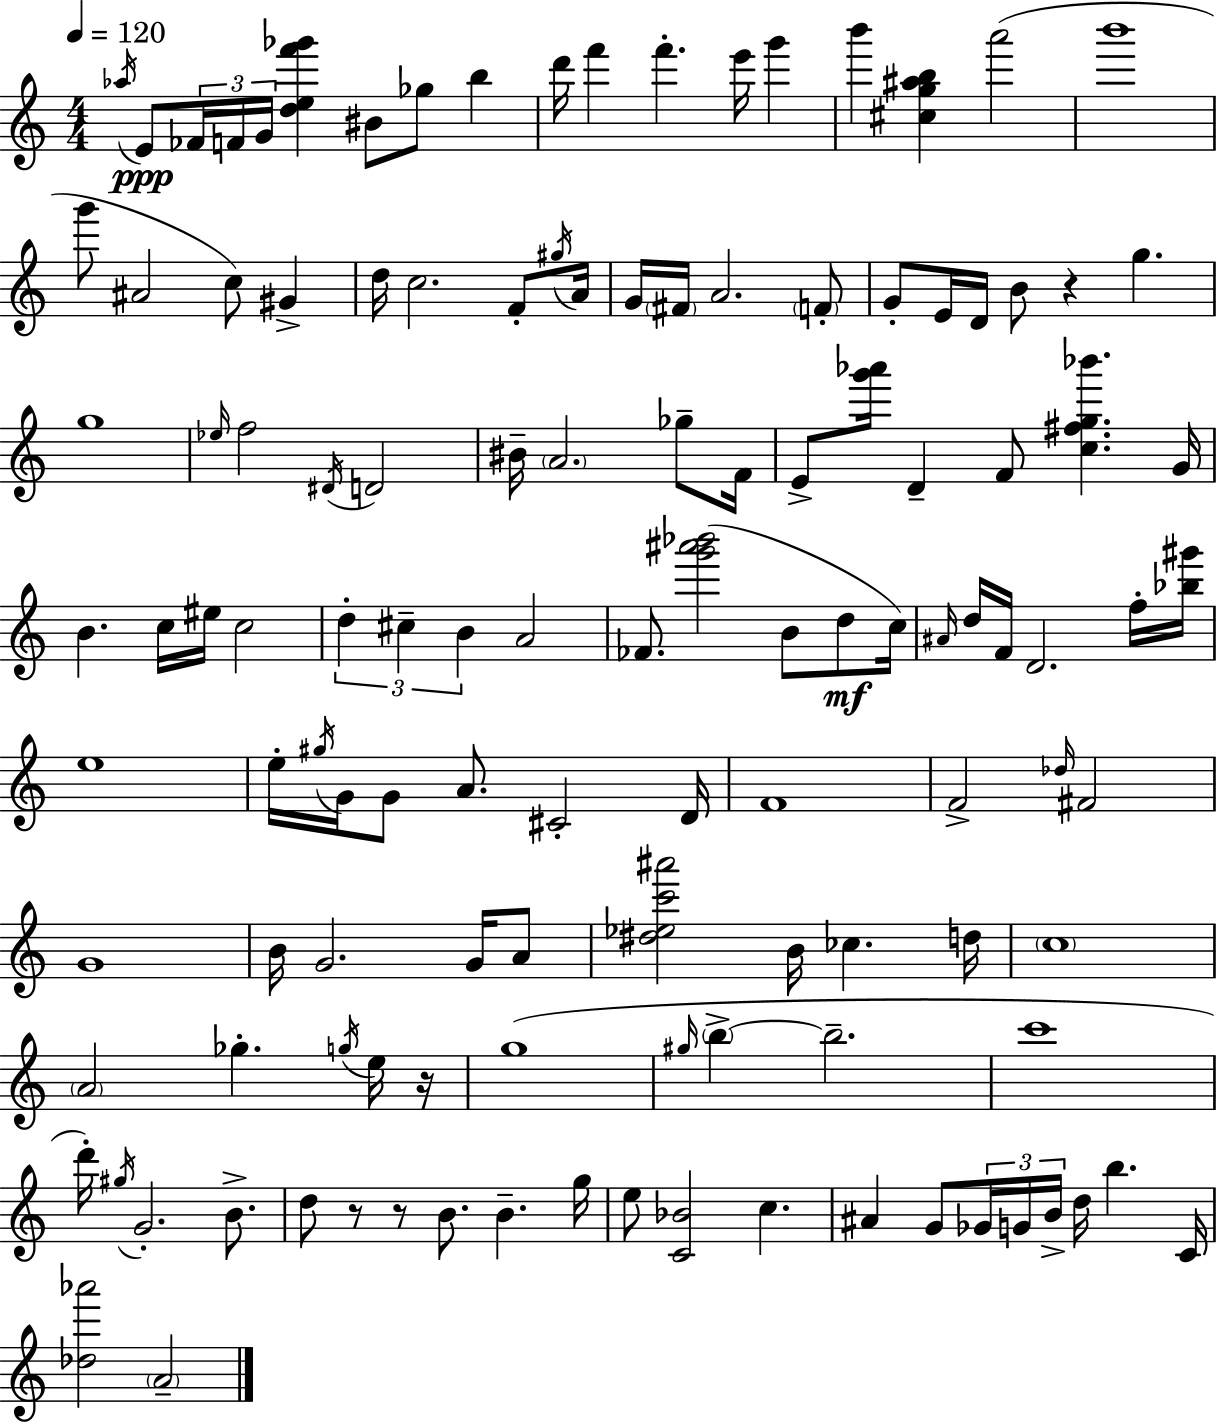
{Ab5/s} E4/e 3(Fb4/s F4/s G4/s) [D5,E5,F6,Gb6]/q B#4/e Gb5/e B5/q D6/s F6/q F6/q. E6/s G6/q B6/q [C#5,G5,A#5,B5]/q A6/h B6/w G6/e A#4/h C5/e G#4/q D5/s C5/h. F4/e {G#5/s} A4/s G4/s F#4/s A4/h. F4/e G4/e E4/s D4/s B4/e R/q G5/q. G5/w {Eb5/s} F5/h {D#4/s} D4/h B#4/s A4/h. Gb5/e F4/s E4/e [G6,Ab6]/s D4/q F4/e [C5,F#5,G5,Bb6]/q. G4/s B4/q. C5/s E#5/s C5/h 3(D5/q C#5/q B4/q) A4/h Fb4/e. [G6,A#6,Bb6]/h B4/e D5/e C5/s {A#4/s} D5/s F4/s D4/h. F5/s [Bb5,G#6]/s E5/w E5/s {G#5/s} G4/s G4/e A4/e. C#4/h D4/s F4/w F4/h {Db5/s} F#4/h G4/w B4/s G4/h. G4/s A4/e [D#5,Eb5,C6,A#6]/h B4/s Cb5/q. D5/s C5/w A4/h Gb5/q. {G5/s} E5/s R/s G5/w {G#5/s} B5/q B5/h. C6/w D6/s {G#5/s} G4/h. B4/e. D5/e R/e R/e B4/e. B4/q. G5/s E5/e [C4,Bb4]/h C5/q. A#4/q G4/e 3(Gb4/s G4/s B4/s) D5/s B5/q. C4/s [Db5,Ab6]/h A4/h